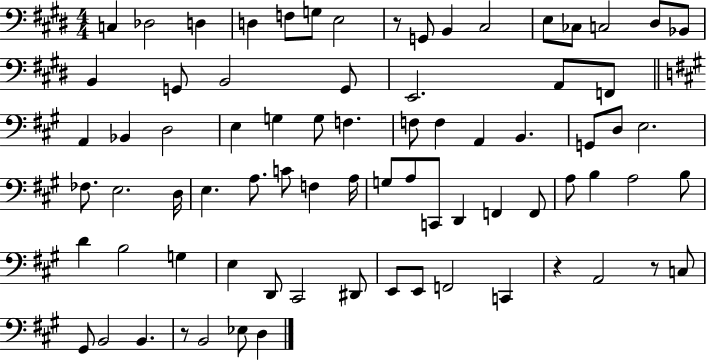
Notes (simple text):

C3/q Db3/h D3/q D3/q F3/e G3/e E3/h R/e G2/e B2/q C#3/h E3/e Cb3/e C3/h D#3/e Bb2/e B2/q G2/e B2/h G2/e E2/h. A2/e F2/e A2/q Bb2/q D3/h E3/q G3/q G3/e F3/q. F3/e F3/q A2/q B2/q. G2/e D3/e E3/h. Fb3/e. E3/h. D3/s E3/q. A3/e. C4/e F3/q A3/s G3/e A3/e C2/e D2/q F2/q F2/e A3/e B3/q A3/h B3/e D4/q B3/h G3/q E3/q D2/e C#2/h D#2/e E2/e E2/e F2/h C2/q R/q A2/h R/e C3/e G#2/e B2/h B2/q. R/e B2/h Eb3/e D3/q